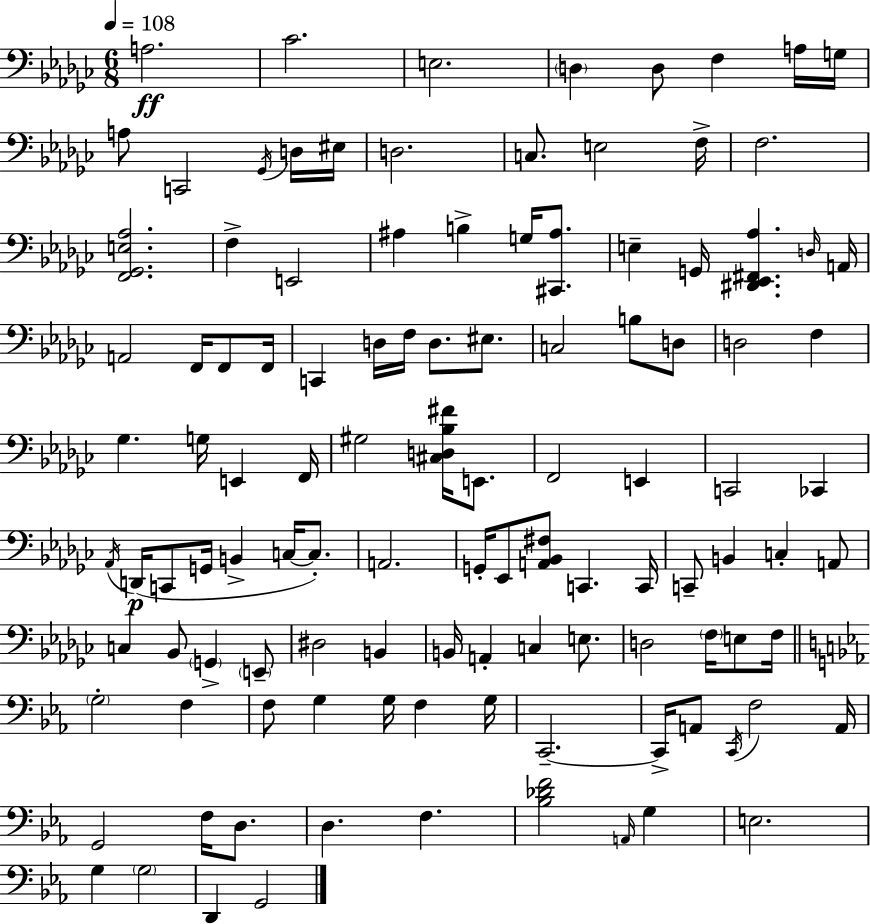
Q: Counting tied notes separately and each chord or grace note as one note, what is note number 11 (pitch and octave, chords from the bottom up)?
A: Gb2